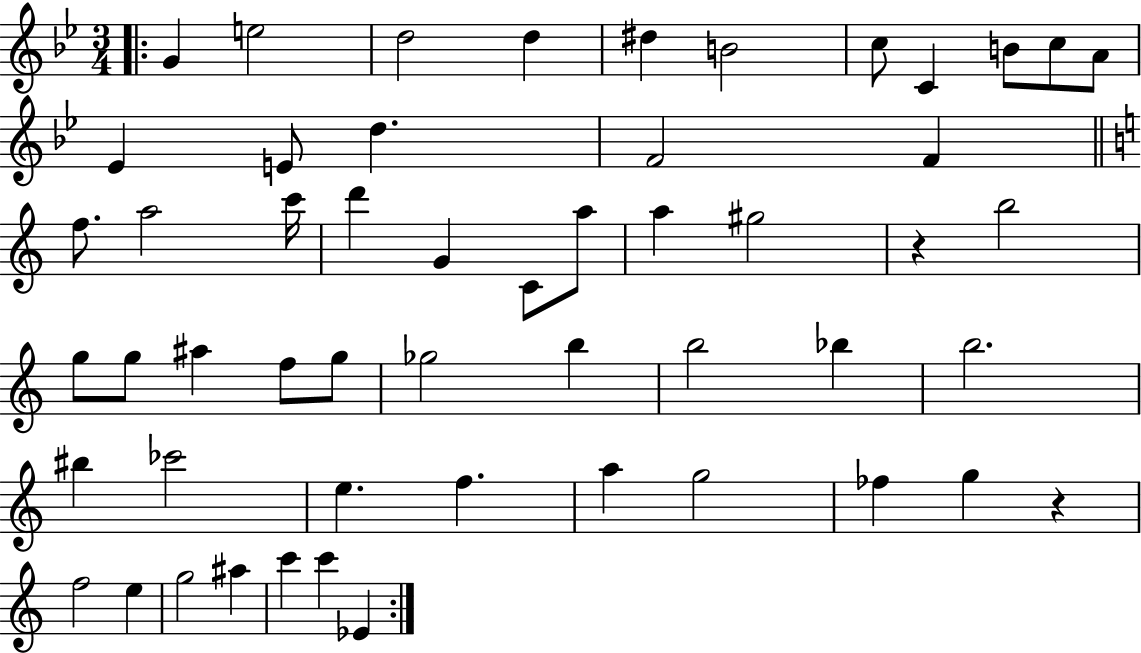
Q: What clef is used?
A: treble